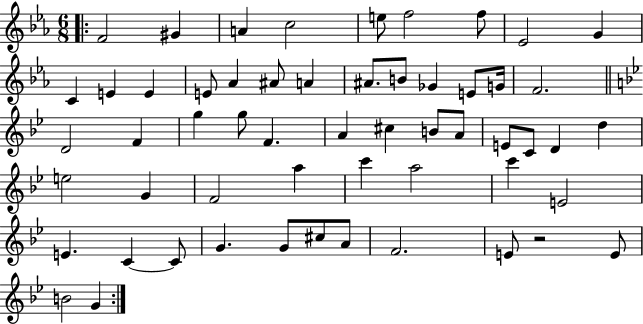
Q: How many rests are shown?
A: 1